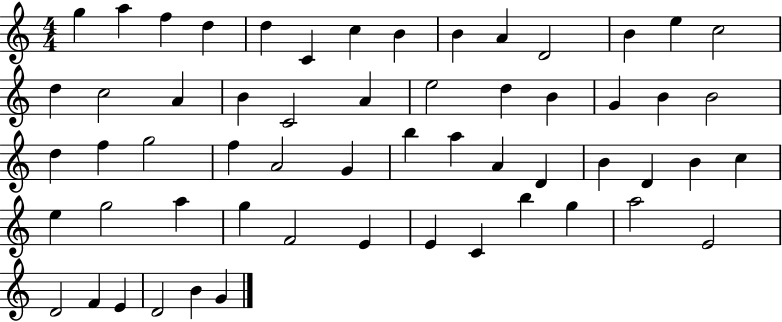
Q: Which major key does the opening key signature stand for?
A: C major